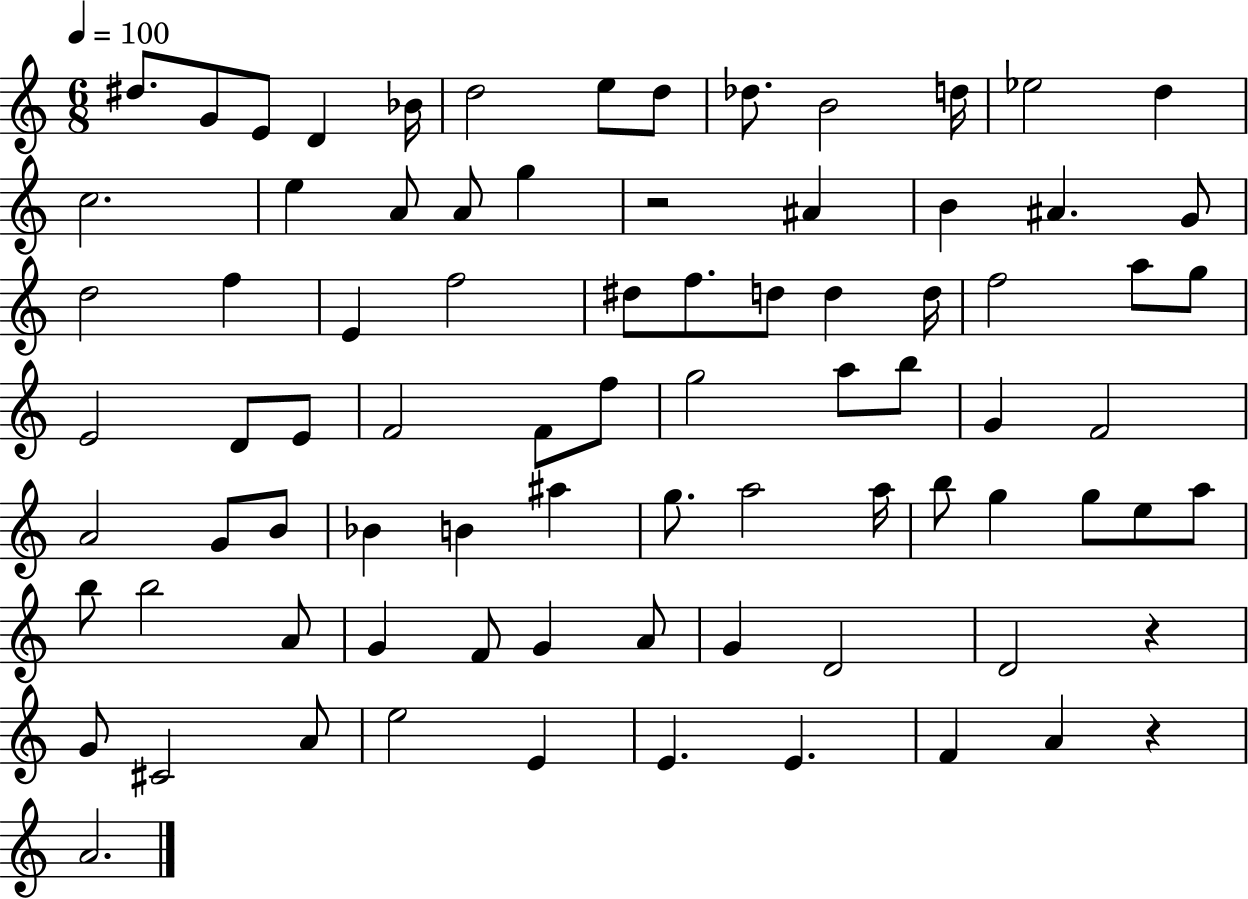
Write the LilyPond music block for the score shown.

{
  \clef treble
  \numericTimeSignature
  \time 6/8
  \key c \major
  \tempo 4 = 100
  dis''8. g'8 e'8 d'4 bes'16 | d''2 e''8 d''8 | des''8. b'2 d''16 | ees''2 d''4 | \break c''2. | e''4 a'8 a'8 g''4 | r2 ais'4 | b'4 ais'4. g'8 | \break d''2 f''4 | e'4 f''2 | dis''8 f''8. d''8 d''4 d''16 | f''2 a''8 g''8 | \break e'2 d'8 e'8 | f'2 f'8 f''8 | g''2 a''8 b''8 | g'4 f'2 | \break a'2 g'8 b'8 | bes'4 b'4 ais''4 | g''8. a''2 a''16 | b''8 g''4 g''8 e''8 a''8 | \break b''8 b''2 a'8 | g'4 f'8 g'4 a'8 | g'4 d'2 | d'2 r4 | \break g'8 cis'2 a'8 | e''2 e'4 | e'4. e'4. | f'4 a'4 r4 | \break a'2. | \bar "|."
}